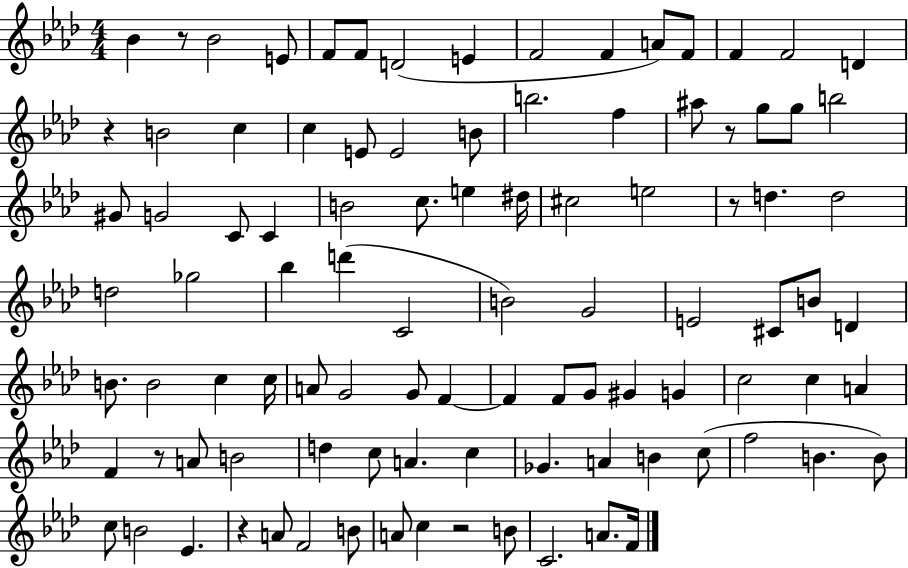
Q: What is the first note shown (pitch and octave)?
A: Bb4